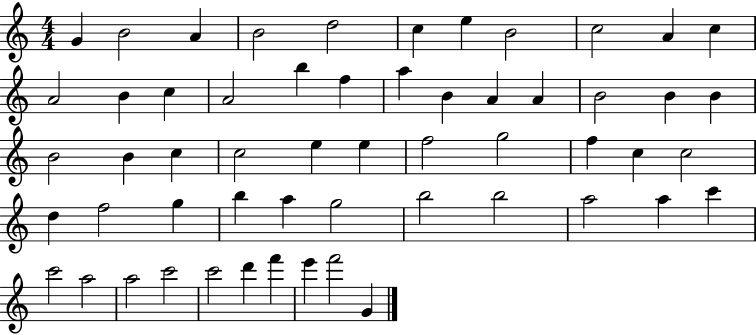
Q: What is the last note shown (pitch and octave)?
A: G4